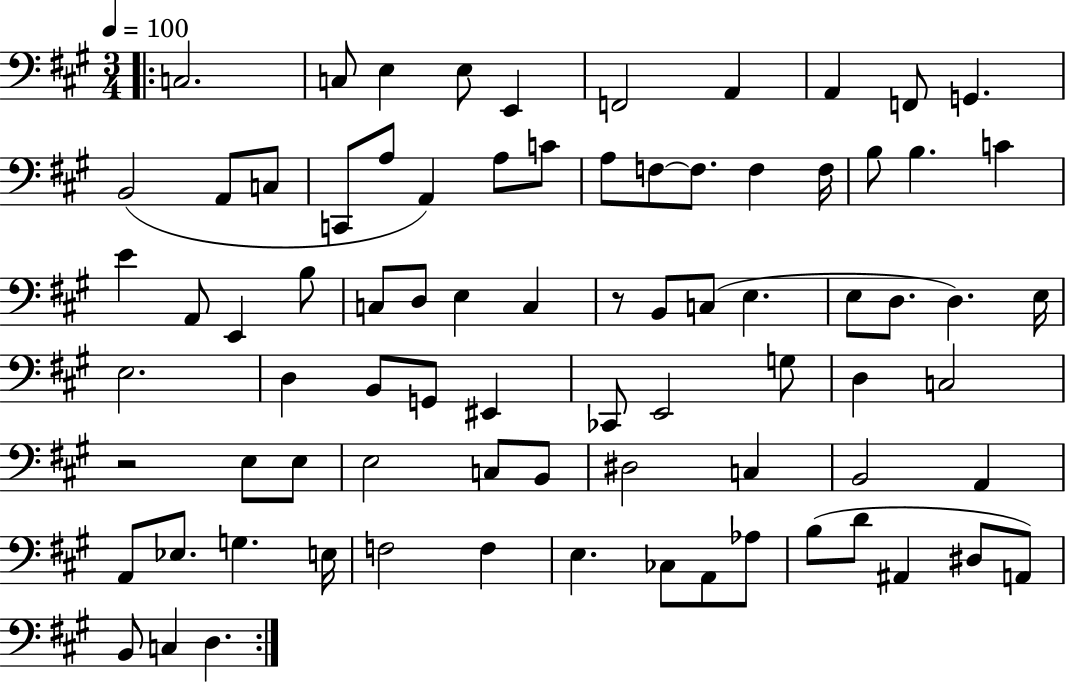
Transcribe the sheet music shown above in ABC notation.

X:1
T:
M:3/4
L:1/8
Q:1/4=100
K:A clef=bass
|: =C,6 | =C, E,2 E, E,,2 | =F,,4 A,,2 | A,,2 =F,, =G,,3 |
(B,,4 A,, =C, | =C,, A, A,,2) A, =C | A, =F,- =F,3/2 =F,2 =F,/2 | B, B,3 =C2 |
E2 A,, E,,2 B, | =C, D, E,2 =C,2 | z B,, (=C, E,3 | E, D,3/2 D,3) E,/2 |
E,6 | D,2 B,, =G,, ^E,,2 | _C,, E,,4 =G, | D,2 =C,4 |
z4 E, E, | E,4 =C, B,, | ^D,4 =C,2 | B,,4 A,,2 |
A,, _E,3/2 =G,3 =E,/2 | =F,4 =F,2 | E,3 _C, A,, _A, | (B, D ^A,,2 ^D, =A,,) |
B,, =C,2 D,3 :|